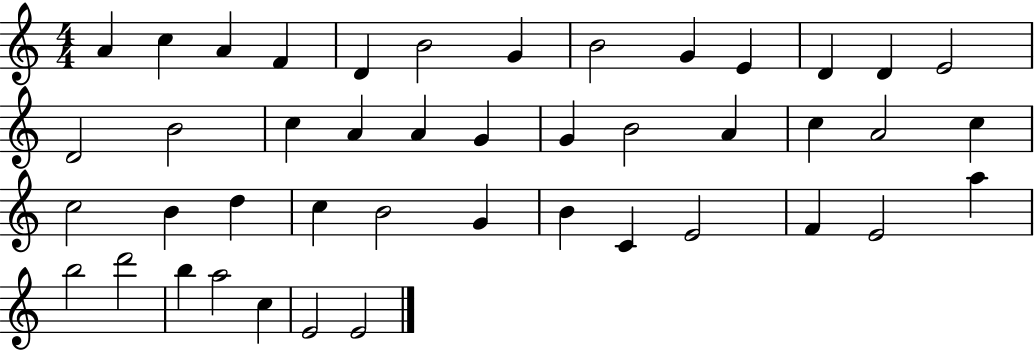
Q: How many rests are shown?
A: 0